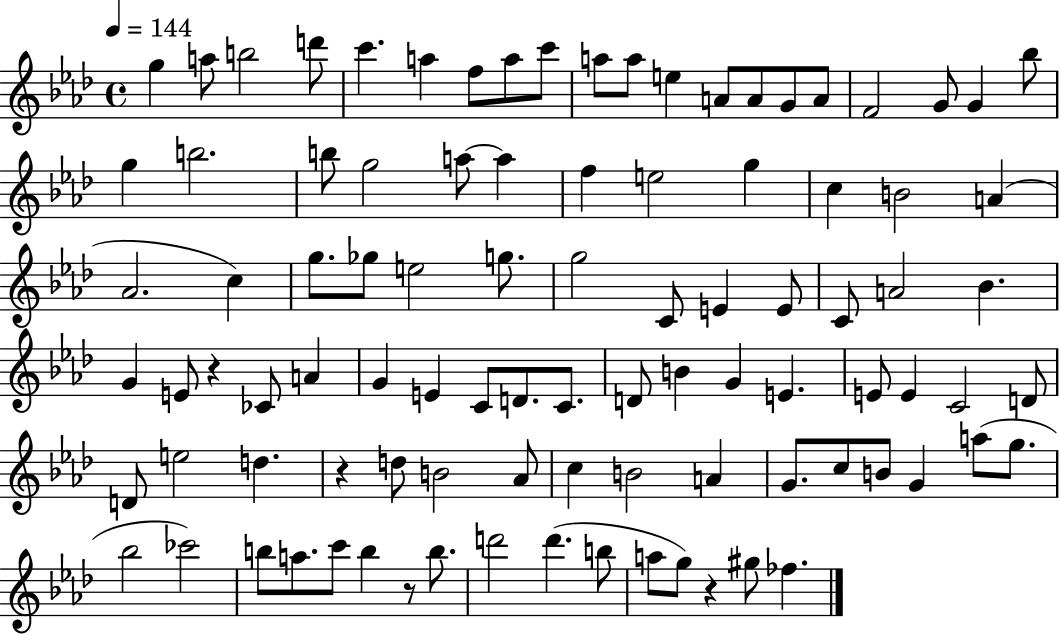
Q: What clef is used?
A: treble